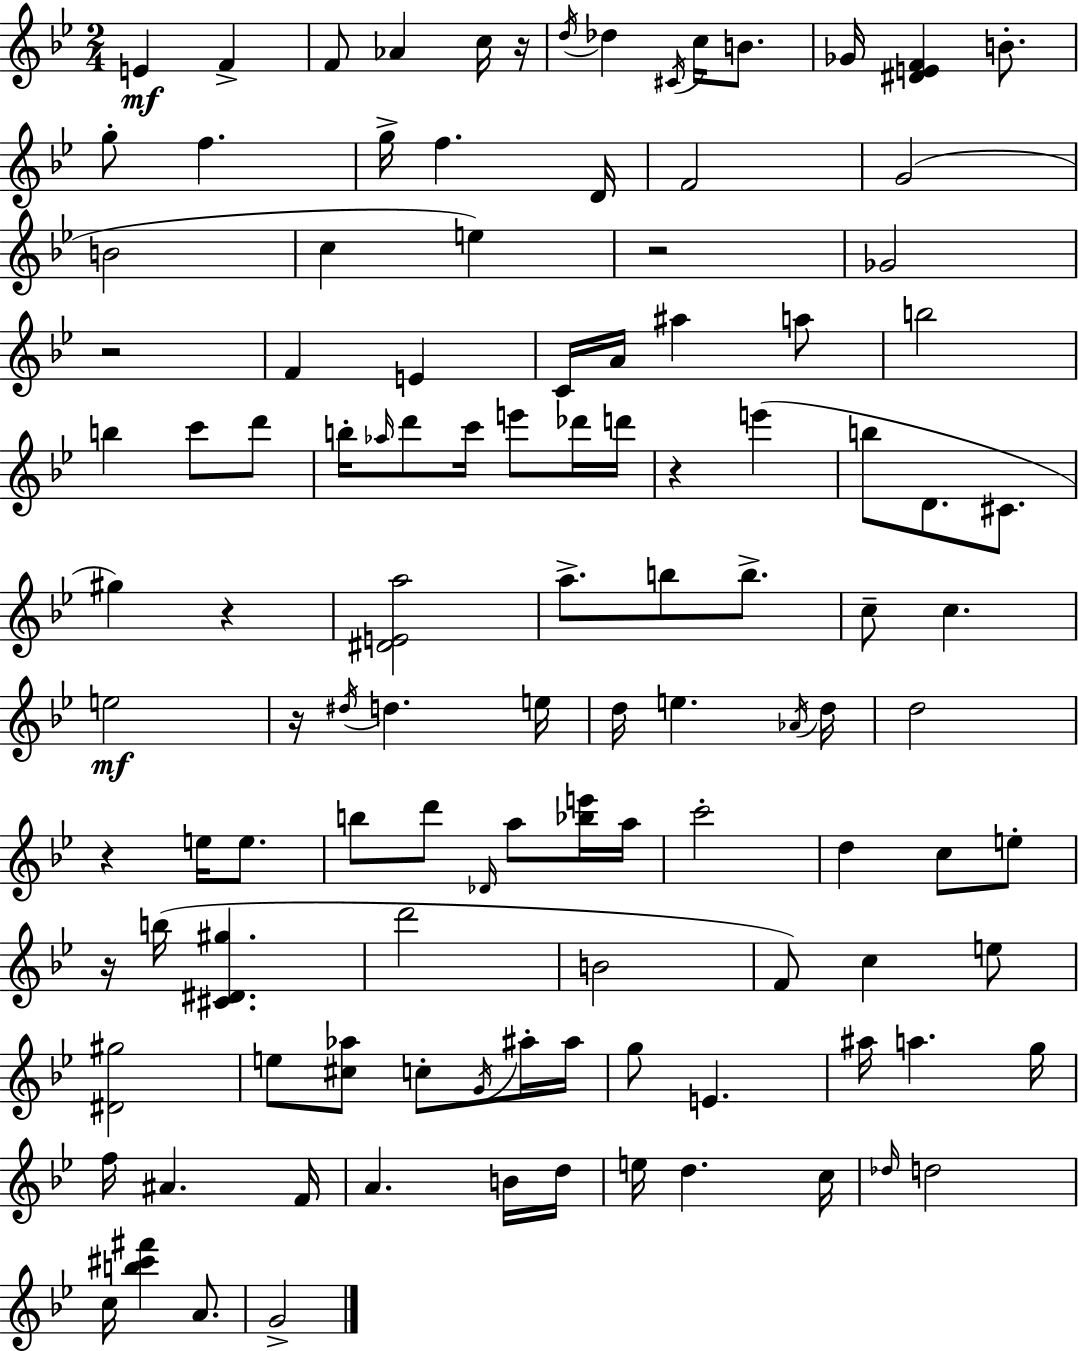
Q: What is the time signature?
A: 2/4